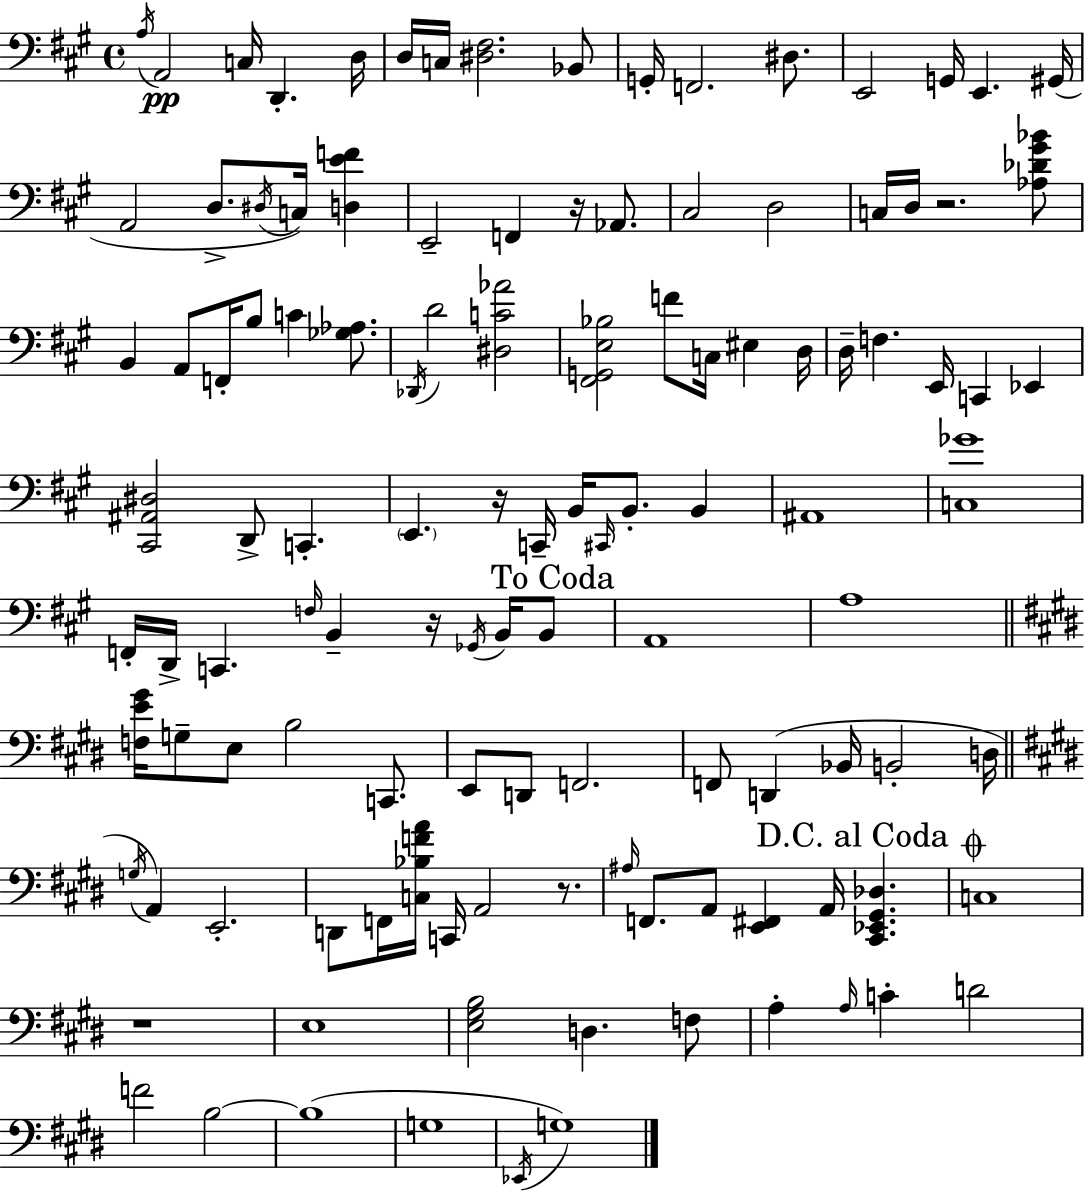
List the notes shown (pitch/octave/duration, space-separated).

{A3/s} A2/h C3/s D2/q. D3/s D3/s C3/s [D#3,F#3]/h. Bb2/e G2/s F2/h. D#3/e. E2/h G2/s E2/q. G#2/s A2/h D3/e. {D#3/s} C3/s [D3,E4,F4]/q E2/h F2/q R/s Ab2/e. C#3/h D3/h C3/s D3/s R/h. [Ab3,Db4,G#4,Bb4]/e B2/q A2/e F2/s B3/e C4/q [Gb3,Ab3]/e. {Db2/s} D4/h [D#3,C4,Ab4]/h [F#2,G2,E3,Bb3]/h F4/e C3/s E#3/q D3/s D3/s F3/q. E2/s C2/q Eb2/q [C#2,A#2,D#3]/h D2/e C2/q. E2/q. R/s C2/s B2/s {C#2/s} B2/e. B2/q A#2/w [C3,Gb4]/w F2/s D2/s C2/q. {F3/s} B2/q R/s {Gb2/s} B2/s B2/e A2/w A3/w [F3,E4,G#4]/s G3/e E3/e B3/h C2/e. E2/e D2/e F2/h. F2/e D2/q Bb2/s B2/h D3/s {G3/s} A2/q E2/h. D2/e F2/s [C3,Bb3,F4,A4]/s C2/s A2/h R/e. {A#3/s} F2/e. A2/e [E2,F#2]/q A2/s [C#2,Eb2,G#2,Db3]/q. C3/w R/w E3/w [E3,G#3,B3]/h D3/q. F3/e A3/q {A3/s} C4/q D4/h F4/h B3/h B3/w G3/w {Eb2/s} G3/w